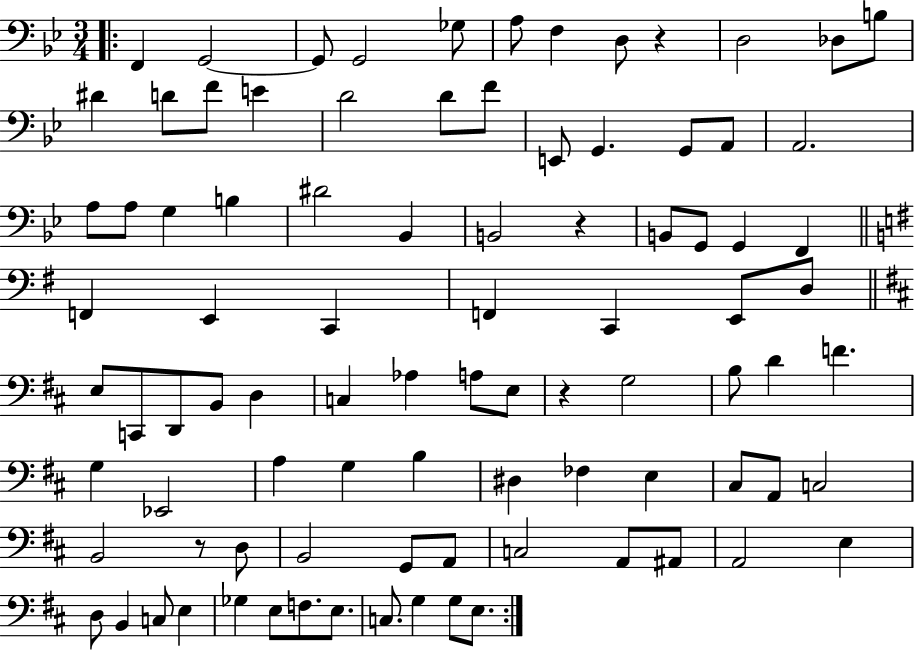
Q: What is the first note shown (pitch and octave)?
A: F2